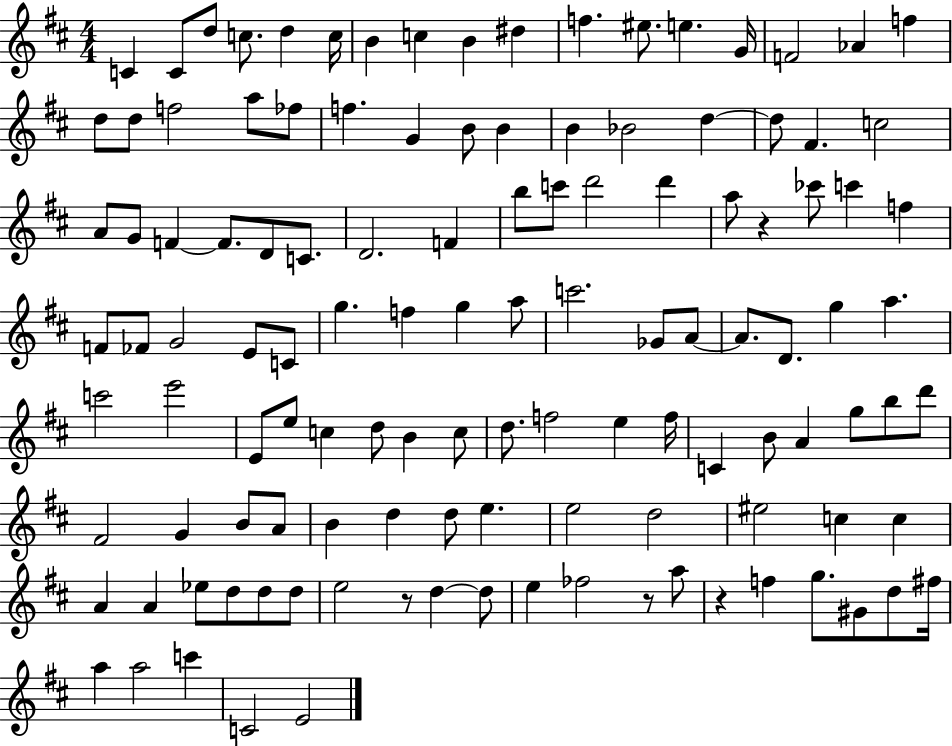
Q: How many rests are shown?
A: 4